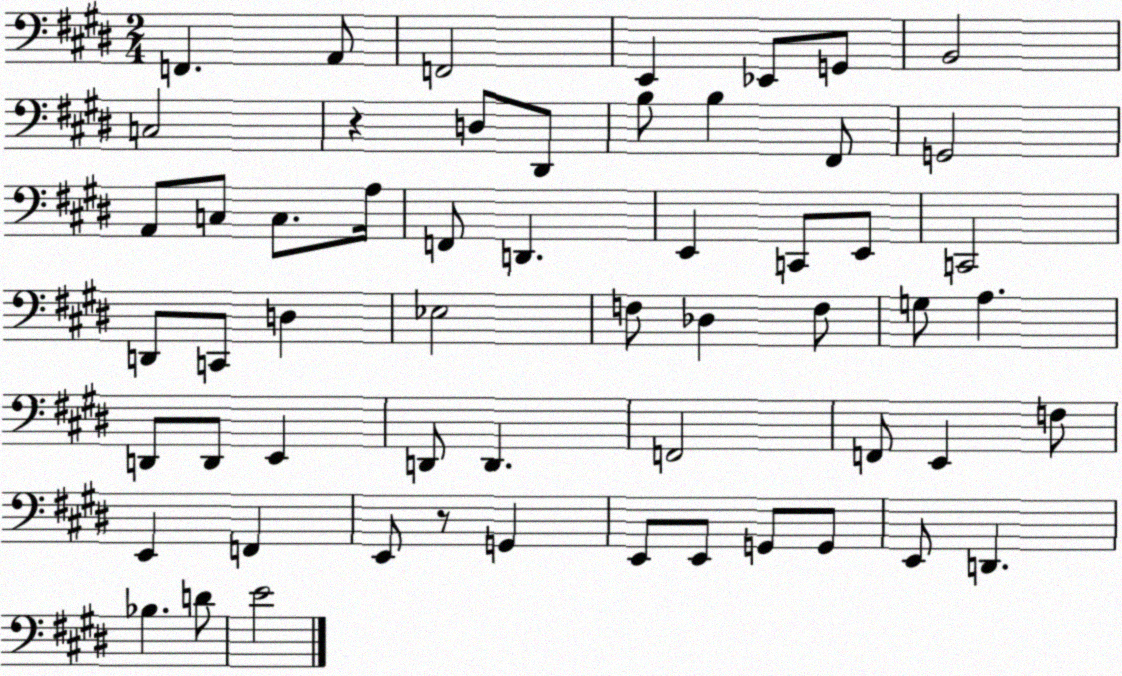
X:1
T:
M:2/4
L:1/8
K:E clef=bass
=F,,3 A,, | =F,,4 | E,,2 _E,, =G,, | B,,4 |
=C,4 | z2 =D, ^D,, | B, B,2 F,, | =G,,4 |
A,, =C, =C,3/2 A,/2 | =F,, =D,,3 | E,,2 =C,, E,, | =C,,4 |
=D,, =C,, =D,2 | _E,4 | =F, _D,2 =F, | =G, A,3 |
=D,, =D,, E,,2 | =D,, =D,,3 | =F,,4 | =F,, E,,2 =F, |
E,,2 =F,,2 | E,, z =G,,2 | E,, E,, =G,, =G,, | E,, =D,,3 |
_B,3 =D | E4 |]